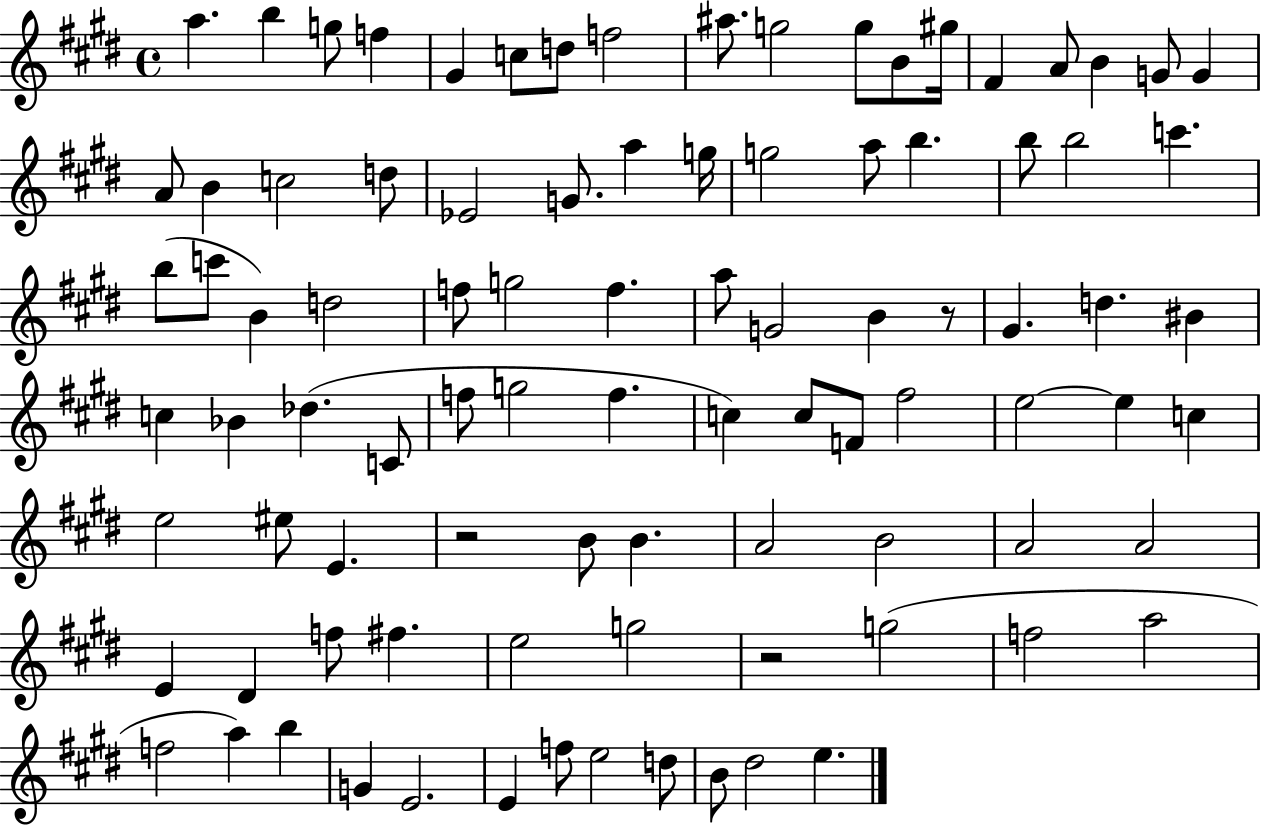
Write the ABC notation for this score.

X:1
T:
M:C
L:1/8
K:E
a3 b2 =g =f2 | G2 =c =d =f4 | ^a3/2 =g4 =g B ^g/2 | F2 A B2 =G =G2 |
A B2 =c4 =d | _E4 =G3/2 a2 =g/2 | =g4 a b3 | b b4 =c'3 |
(b =c' B2) =d4 | =f =g4 =f3 | a =G4 B2 z | G3 =d3 ^B2 |
=c2 _B2 (_d3 =C | =f =g4 =f3 | =c2) =c =F ^f4 | e4- e2 =c2 |
e4 ^e =E3 | z4 B B3 | A4 B4 | A4 A4 |
E2 D2 =f ^f3 | e4 =g4 | z4 (=g4 | =f4 a4 |
=f4 a2) b2 | =G2 E6 | E2 =f e4 =d | B d4 e3 |]